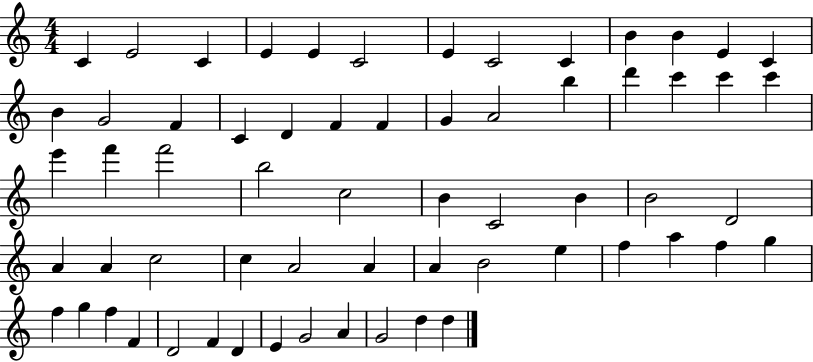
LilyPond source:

{
  \clef treble
  \numericTimeSignature
  \time 4/4
  \key c \major
  c'4 e'2 c'4 | e'4 e'4 c'2 | e'4 c'2 c'4 | b'4 b'4 e'4 c'4 | \break b'4 g'2 f'4 | c'4 d'4 f'4 f'4 | g'4 a'2 b''4 | d'''4 c'''4 c'''4 c'''4 | \break e'''4 f'''4 f'''2 | b''2 c''2 | b'4 c'2 b'4 | b'2 d'2 | \break a'4 a'4 c''2 | c''4 a'2 a'4 | a'4 b'2 e''4 | f''4 a''4 f''4 g''4 | \break f''4 g''4 f''4 f'4 | d'2 f'4 d'4 | e'4 g'2 a'4 | g'2 d''4 d''4 | \break \bar "|."
}